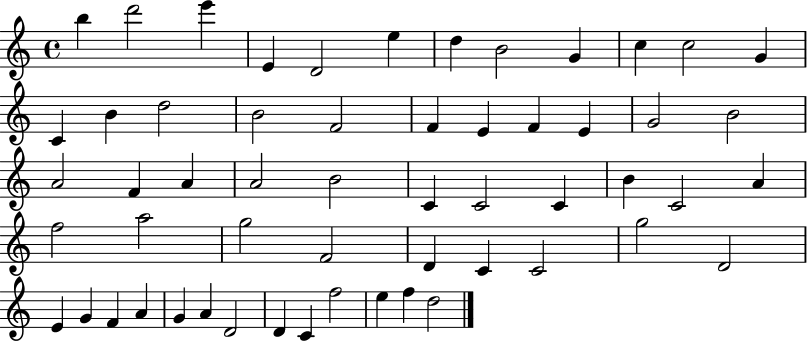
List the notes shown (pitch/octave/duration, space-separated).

B5/q D6/h E6/q E4/q D4/h E5/q D5/q B4/h G4/q C5/q C5/h G4/q C4/q B4/q D5/h B4/h F4/h F4/q E4/q F4/q E4/q G4/h B4/h A4/h F4/q A4/q A4/h B4/h C4/q C4/h C4/q B4/q C4/h A4/q F5/h A5/h G5/h F4/h D4/q C4/q C4/h G5/h D4/h E4/q G4/q F4/q A4/q G4/q A4/q D4/h D4/q C4/q F5/h E5/q F5/q D5/h